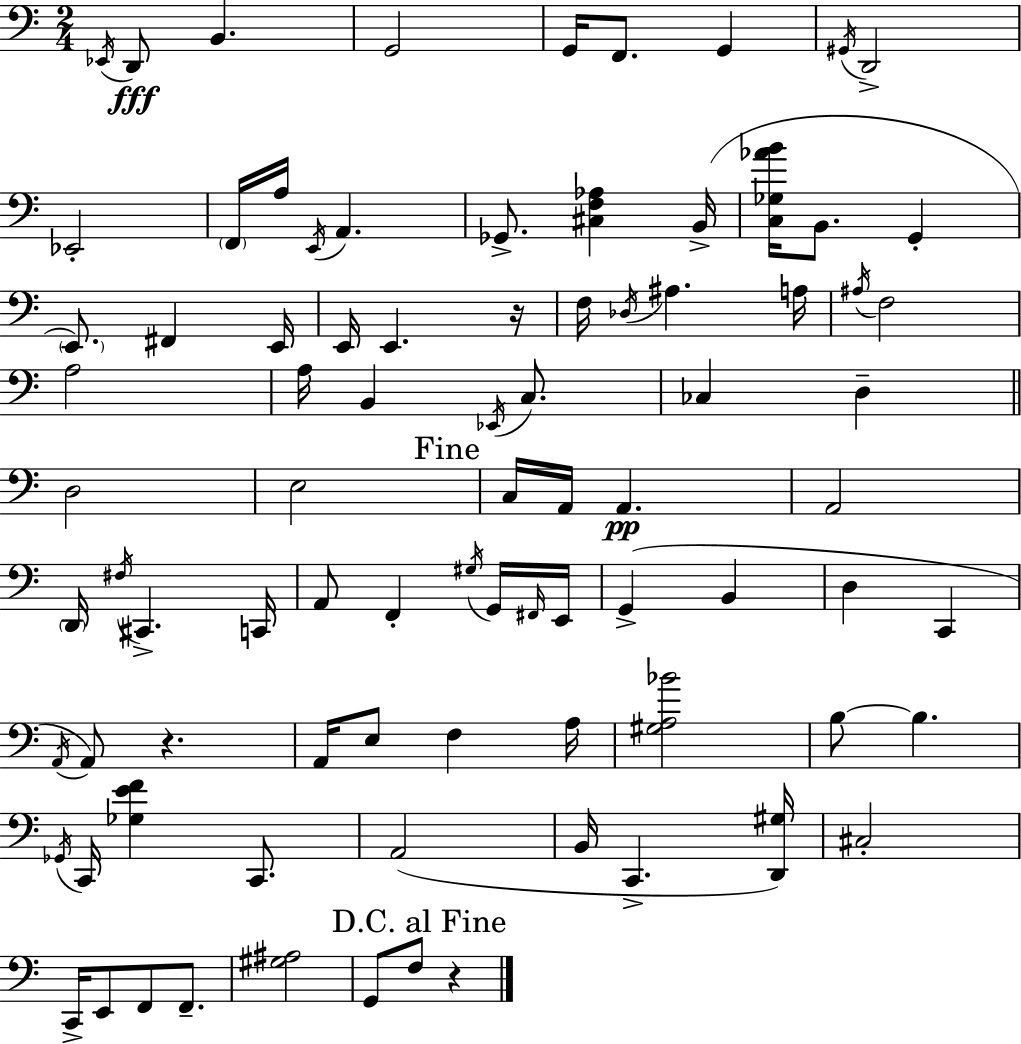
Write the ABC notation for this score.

X:1
T:
M:2/4
L:1/8
K:Am clef=bass
{/_E,,/2} !fff!D,, B,,3 | G,,4 | G,,/2 F,,3/2 G,,2 | {/^G,,/2} !accent!D,,4 |
._E,,4 | F,,/2 A,/2 {/E,,/2} A,,3 | !accent!_G,,3/2 [^C,F,_A,]2 (!accent!B,,/2 | [C,_G,_AB]/2 B,,3/2 .=G,,2 |
E,,3/2) ^F,,2 E,,/2 | E,,/2 E,,3 z/2 | F,/2 {/_D,/2} ^A,3 =A,/2 | {/^A,/2} F,4 |
A,4 | A,/2 B,,2 {/_E,,/2} C,3/2 | _C,2 !tenuto!D,2 ||
K:Am clef=bass
D,4 | E,4 "^Fine"| C,/2 A,,/2 !pp!A,,3 | A,,4 |
D,,/2 {/^F,/2} !accent!^C,,3 =C,,/2 | A,, .F,,2 {/^G,/2} =G,,/2 {^F,,/2} E,,/2 | (!accent!G,,2 B,,2 | D,2 C,,2 |
{/A,,/2} A,,) z3 | A,,/2 E, F,2 A,/2 | [^G,A,_B]4 | B,- B,3 |
{/_G,,/2} C,,/2 [_G,EF]2 C,,3/2 | (A,,4 | B,,/2 !accent!C,,3 [D,,^G,]/2) | .^C,4 |
!accent!C,,/2 E,, F,, !tenuto!F,,3/2 | [^G,^A,]4 | G,, F, z2 "^D.C. al Fine"|]